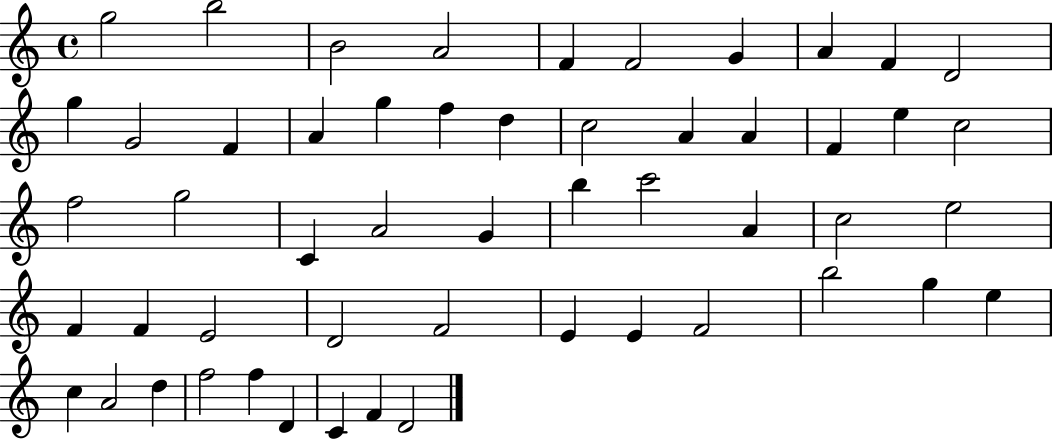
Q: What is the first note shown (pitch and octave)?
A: G5